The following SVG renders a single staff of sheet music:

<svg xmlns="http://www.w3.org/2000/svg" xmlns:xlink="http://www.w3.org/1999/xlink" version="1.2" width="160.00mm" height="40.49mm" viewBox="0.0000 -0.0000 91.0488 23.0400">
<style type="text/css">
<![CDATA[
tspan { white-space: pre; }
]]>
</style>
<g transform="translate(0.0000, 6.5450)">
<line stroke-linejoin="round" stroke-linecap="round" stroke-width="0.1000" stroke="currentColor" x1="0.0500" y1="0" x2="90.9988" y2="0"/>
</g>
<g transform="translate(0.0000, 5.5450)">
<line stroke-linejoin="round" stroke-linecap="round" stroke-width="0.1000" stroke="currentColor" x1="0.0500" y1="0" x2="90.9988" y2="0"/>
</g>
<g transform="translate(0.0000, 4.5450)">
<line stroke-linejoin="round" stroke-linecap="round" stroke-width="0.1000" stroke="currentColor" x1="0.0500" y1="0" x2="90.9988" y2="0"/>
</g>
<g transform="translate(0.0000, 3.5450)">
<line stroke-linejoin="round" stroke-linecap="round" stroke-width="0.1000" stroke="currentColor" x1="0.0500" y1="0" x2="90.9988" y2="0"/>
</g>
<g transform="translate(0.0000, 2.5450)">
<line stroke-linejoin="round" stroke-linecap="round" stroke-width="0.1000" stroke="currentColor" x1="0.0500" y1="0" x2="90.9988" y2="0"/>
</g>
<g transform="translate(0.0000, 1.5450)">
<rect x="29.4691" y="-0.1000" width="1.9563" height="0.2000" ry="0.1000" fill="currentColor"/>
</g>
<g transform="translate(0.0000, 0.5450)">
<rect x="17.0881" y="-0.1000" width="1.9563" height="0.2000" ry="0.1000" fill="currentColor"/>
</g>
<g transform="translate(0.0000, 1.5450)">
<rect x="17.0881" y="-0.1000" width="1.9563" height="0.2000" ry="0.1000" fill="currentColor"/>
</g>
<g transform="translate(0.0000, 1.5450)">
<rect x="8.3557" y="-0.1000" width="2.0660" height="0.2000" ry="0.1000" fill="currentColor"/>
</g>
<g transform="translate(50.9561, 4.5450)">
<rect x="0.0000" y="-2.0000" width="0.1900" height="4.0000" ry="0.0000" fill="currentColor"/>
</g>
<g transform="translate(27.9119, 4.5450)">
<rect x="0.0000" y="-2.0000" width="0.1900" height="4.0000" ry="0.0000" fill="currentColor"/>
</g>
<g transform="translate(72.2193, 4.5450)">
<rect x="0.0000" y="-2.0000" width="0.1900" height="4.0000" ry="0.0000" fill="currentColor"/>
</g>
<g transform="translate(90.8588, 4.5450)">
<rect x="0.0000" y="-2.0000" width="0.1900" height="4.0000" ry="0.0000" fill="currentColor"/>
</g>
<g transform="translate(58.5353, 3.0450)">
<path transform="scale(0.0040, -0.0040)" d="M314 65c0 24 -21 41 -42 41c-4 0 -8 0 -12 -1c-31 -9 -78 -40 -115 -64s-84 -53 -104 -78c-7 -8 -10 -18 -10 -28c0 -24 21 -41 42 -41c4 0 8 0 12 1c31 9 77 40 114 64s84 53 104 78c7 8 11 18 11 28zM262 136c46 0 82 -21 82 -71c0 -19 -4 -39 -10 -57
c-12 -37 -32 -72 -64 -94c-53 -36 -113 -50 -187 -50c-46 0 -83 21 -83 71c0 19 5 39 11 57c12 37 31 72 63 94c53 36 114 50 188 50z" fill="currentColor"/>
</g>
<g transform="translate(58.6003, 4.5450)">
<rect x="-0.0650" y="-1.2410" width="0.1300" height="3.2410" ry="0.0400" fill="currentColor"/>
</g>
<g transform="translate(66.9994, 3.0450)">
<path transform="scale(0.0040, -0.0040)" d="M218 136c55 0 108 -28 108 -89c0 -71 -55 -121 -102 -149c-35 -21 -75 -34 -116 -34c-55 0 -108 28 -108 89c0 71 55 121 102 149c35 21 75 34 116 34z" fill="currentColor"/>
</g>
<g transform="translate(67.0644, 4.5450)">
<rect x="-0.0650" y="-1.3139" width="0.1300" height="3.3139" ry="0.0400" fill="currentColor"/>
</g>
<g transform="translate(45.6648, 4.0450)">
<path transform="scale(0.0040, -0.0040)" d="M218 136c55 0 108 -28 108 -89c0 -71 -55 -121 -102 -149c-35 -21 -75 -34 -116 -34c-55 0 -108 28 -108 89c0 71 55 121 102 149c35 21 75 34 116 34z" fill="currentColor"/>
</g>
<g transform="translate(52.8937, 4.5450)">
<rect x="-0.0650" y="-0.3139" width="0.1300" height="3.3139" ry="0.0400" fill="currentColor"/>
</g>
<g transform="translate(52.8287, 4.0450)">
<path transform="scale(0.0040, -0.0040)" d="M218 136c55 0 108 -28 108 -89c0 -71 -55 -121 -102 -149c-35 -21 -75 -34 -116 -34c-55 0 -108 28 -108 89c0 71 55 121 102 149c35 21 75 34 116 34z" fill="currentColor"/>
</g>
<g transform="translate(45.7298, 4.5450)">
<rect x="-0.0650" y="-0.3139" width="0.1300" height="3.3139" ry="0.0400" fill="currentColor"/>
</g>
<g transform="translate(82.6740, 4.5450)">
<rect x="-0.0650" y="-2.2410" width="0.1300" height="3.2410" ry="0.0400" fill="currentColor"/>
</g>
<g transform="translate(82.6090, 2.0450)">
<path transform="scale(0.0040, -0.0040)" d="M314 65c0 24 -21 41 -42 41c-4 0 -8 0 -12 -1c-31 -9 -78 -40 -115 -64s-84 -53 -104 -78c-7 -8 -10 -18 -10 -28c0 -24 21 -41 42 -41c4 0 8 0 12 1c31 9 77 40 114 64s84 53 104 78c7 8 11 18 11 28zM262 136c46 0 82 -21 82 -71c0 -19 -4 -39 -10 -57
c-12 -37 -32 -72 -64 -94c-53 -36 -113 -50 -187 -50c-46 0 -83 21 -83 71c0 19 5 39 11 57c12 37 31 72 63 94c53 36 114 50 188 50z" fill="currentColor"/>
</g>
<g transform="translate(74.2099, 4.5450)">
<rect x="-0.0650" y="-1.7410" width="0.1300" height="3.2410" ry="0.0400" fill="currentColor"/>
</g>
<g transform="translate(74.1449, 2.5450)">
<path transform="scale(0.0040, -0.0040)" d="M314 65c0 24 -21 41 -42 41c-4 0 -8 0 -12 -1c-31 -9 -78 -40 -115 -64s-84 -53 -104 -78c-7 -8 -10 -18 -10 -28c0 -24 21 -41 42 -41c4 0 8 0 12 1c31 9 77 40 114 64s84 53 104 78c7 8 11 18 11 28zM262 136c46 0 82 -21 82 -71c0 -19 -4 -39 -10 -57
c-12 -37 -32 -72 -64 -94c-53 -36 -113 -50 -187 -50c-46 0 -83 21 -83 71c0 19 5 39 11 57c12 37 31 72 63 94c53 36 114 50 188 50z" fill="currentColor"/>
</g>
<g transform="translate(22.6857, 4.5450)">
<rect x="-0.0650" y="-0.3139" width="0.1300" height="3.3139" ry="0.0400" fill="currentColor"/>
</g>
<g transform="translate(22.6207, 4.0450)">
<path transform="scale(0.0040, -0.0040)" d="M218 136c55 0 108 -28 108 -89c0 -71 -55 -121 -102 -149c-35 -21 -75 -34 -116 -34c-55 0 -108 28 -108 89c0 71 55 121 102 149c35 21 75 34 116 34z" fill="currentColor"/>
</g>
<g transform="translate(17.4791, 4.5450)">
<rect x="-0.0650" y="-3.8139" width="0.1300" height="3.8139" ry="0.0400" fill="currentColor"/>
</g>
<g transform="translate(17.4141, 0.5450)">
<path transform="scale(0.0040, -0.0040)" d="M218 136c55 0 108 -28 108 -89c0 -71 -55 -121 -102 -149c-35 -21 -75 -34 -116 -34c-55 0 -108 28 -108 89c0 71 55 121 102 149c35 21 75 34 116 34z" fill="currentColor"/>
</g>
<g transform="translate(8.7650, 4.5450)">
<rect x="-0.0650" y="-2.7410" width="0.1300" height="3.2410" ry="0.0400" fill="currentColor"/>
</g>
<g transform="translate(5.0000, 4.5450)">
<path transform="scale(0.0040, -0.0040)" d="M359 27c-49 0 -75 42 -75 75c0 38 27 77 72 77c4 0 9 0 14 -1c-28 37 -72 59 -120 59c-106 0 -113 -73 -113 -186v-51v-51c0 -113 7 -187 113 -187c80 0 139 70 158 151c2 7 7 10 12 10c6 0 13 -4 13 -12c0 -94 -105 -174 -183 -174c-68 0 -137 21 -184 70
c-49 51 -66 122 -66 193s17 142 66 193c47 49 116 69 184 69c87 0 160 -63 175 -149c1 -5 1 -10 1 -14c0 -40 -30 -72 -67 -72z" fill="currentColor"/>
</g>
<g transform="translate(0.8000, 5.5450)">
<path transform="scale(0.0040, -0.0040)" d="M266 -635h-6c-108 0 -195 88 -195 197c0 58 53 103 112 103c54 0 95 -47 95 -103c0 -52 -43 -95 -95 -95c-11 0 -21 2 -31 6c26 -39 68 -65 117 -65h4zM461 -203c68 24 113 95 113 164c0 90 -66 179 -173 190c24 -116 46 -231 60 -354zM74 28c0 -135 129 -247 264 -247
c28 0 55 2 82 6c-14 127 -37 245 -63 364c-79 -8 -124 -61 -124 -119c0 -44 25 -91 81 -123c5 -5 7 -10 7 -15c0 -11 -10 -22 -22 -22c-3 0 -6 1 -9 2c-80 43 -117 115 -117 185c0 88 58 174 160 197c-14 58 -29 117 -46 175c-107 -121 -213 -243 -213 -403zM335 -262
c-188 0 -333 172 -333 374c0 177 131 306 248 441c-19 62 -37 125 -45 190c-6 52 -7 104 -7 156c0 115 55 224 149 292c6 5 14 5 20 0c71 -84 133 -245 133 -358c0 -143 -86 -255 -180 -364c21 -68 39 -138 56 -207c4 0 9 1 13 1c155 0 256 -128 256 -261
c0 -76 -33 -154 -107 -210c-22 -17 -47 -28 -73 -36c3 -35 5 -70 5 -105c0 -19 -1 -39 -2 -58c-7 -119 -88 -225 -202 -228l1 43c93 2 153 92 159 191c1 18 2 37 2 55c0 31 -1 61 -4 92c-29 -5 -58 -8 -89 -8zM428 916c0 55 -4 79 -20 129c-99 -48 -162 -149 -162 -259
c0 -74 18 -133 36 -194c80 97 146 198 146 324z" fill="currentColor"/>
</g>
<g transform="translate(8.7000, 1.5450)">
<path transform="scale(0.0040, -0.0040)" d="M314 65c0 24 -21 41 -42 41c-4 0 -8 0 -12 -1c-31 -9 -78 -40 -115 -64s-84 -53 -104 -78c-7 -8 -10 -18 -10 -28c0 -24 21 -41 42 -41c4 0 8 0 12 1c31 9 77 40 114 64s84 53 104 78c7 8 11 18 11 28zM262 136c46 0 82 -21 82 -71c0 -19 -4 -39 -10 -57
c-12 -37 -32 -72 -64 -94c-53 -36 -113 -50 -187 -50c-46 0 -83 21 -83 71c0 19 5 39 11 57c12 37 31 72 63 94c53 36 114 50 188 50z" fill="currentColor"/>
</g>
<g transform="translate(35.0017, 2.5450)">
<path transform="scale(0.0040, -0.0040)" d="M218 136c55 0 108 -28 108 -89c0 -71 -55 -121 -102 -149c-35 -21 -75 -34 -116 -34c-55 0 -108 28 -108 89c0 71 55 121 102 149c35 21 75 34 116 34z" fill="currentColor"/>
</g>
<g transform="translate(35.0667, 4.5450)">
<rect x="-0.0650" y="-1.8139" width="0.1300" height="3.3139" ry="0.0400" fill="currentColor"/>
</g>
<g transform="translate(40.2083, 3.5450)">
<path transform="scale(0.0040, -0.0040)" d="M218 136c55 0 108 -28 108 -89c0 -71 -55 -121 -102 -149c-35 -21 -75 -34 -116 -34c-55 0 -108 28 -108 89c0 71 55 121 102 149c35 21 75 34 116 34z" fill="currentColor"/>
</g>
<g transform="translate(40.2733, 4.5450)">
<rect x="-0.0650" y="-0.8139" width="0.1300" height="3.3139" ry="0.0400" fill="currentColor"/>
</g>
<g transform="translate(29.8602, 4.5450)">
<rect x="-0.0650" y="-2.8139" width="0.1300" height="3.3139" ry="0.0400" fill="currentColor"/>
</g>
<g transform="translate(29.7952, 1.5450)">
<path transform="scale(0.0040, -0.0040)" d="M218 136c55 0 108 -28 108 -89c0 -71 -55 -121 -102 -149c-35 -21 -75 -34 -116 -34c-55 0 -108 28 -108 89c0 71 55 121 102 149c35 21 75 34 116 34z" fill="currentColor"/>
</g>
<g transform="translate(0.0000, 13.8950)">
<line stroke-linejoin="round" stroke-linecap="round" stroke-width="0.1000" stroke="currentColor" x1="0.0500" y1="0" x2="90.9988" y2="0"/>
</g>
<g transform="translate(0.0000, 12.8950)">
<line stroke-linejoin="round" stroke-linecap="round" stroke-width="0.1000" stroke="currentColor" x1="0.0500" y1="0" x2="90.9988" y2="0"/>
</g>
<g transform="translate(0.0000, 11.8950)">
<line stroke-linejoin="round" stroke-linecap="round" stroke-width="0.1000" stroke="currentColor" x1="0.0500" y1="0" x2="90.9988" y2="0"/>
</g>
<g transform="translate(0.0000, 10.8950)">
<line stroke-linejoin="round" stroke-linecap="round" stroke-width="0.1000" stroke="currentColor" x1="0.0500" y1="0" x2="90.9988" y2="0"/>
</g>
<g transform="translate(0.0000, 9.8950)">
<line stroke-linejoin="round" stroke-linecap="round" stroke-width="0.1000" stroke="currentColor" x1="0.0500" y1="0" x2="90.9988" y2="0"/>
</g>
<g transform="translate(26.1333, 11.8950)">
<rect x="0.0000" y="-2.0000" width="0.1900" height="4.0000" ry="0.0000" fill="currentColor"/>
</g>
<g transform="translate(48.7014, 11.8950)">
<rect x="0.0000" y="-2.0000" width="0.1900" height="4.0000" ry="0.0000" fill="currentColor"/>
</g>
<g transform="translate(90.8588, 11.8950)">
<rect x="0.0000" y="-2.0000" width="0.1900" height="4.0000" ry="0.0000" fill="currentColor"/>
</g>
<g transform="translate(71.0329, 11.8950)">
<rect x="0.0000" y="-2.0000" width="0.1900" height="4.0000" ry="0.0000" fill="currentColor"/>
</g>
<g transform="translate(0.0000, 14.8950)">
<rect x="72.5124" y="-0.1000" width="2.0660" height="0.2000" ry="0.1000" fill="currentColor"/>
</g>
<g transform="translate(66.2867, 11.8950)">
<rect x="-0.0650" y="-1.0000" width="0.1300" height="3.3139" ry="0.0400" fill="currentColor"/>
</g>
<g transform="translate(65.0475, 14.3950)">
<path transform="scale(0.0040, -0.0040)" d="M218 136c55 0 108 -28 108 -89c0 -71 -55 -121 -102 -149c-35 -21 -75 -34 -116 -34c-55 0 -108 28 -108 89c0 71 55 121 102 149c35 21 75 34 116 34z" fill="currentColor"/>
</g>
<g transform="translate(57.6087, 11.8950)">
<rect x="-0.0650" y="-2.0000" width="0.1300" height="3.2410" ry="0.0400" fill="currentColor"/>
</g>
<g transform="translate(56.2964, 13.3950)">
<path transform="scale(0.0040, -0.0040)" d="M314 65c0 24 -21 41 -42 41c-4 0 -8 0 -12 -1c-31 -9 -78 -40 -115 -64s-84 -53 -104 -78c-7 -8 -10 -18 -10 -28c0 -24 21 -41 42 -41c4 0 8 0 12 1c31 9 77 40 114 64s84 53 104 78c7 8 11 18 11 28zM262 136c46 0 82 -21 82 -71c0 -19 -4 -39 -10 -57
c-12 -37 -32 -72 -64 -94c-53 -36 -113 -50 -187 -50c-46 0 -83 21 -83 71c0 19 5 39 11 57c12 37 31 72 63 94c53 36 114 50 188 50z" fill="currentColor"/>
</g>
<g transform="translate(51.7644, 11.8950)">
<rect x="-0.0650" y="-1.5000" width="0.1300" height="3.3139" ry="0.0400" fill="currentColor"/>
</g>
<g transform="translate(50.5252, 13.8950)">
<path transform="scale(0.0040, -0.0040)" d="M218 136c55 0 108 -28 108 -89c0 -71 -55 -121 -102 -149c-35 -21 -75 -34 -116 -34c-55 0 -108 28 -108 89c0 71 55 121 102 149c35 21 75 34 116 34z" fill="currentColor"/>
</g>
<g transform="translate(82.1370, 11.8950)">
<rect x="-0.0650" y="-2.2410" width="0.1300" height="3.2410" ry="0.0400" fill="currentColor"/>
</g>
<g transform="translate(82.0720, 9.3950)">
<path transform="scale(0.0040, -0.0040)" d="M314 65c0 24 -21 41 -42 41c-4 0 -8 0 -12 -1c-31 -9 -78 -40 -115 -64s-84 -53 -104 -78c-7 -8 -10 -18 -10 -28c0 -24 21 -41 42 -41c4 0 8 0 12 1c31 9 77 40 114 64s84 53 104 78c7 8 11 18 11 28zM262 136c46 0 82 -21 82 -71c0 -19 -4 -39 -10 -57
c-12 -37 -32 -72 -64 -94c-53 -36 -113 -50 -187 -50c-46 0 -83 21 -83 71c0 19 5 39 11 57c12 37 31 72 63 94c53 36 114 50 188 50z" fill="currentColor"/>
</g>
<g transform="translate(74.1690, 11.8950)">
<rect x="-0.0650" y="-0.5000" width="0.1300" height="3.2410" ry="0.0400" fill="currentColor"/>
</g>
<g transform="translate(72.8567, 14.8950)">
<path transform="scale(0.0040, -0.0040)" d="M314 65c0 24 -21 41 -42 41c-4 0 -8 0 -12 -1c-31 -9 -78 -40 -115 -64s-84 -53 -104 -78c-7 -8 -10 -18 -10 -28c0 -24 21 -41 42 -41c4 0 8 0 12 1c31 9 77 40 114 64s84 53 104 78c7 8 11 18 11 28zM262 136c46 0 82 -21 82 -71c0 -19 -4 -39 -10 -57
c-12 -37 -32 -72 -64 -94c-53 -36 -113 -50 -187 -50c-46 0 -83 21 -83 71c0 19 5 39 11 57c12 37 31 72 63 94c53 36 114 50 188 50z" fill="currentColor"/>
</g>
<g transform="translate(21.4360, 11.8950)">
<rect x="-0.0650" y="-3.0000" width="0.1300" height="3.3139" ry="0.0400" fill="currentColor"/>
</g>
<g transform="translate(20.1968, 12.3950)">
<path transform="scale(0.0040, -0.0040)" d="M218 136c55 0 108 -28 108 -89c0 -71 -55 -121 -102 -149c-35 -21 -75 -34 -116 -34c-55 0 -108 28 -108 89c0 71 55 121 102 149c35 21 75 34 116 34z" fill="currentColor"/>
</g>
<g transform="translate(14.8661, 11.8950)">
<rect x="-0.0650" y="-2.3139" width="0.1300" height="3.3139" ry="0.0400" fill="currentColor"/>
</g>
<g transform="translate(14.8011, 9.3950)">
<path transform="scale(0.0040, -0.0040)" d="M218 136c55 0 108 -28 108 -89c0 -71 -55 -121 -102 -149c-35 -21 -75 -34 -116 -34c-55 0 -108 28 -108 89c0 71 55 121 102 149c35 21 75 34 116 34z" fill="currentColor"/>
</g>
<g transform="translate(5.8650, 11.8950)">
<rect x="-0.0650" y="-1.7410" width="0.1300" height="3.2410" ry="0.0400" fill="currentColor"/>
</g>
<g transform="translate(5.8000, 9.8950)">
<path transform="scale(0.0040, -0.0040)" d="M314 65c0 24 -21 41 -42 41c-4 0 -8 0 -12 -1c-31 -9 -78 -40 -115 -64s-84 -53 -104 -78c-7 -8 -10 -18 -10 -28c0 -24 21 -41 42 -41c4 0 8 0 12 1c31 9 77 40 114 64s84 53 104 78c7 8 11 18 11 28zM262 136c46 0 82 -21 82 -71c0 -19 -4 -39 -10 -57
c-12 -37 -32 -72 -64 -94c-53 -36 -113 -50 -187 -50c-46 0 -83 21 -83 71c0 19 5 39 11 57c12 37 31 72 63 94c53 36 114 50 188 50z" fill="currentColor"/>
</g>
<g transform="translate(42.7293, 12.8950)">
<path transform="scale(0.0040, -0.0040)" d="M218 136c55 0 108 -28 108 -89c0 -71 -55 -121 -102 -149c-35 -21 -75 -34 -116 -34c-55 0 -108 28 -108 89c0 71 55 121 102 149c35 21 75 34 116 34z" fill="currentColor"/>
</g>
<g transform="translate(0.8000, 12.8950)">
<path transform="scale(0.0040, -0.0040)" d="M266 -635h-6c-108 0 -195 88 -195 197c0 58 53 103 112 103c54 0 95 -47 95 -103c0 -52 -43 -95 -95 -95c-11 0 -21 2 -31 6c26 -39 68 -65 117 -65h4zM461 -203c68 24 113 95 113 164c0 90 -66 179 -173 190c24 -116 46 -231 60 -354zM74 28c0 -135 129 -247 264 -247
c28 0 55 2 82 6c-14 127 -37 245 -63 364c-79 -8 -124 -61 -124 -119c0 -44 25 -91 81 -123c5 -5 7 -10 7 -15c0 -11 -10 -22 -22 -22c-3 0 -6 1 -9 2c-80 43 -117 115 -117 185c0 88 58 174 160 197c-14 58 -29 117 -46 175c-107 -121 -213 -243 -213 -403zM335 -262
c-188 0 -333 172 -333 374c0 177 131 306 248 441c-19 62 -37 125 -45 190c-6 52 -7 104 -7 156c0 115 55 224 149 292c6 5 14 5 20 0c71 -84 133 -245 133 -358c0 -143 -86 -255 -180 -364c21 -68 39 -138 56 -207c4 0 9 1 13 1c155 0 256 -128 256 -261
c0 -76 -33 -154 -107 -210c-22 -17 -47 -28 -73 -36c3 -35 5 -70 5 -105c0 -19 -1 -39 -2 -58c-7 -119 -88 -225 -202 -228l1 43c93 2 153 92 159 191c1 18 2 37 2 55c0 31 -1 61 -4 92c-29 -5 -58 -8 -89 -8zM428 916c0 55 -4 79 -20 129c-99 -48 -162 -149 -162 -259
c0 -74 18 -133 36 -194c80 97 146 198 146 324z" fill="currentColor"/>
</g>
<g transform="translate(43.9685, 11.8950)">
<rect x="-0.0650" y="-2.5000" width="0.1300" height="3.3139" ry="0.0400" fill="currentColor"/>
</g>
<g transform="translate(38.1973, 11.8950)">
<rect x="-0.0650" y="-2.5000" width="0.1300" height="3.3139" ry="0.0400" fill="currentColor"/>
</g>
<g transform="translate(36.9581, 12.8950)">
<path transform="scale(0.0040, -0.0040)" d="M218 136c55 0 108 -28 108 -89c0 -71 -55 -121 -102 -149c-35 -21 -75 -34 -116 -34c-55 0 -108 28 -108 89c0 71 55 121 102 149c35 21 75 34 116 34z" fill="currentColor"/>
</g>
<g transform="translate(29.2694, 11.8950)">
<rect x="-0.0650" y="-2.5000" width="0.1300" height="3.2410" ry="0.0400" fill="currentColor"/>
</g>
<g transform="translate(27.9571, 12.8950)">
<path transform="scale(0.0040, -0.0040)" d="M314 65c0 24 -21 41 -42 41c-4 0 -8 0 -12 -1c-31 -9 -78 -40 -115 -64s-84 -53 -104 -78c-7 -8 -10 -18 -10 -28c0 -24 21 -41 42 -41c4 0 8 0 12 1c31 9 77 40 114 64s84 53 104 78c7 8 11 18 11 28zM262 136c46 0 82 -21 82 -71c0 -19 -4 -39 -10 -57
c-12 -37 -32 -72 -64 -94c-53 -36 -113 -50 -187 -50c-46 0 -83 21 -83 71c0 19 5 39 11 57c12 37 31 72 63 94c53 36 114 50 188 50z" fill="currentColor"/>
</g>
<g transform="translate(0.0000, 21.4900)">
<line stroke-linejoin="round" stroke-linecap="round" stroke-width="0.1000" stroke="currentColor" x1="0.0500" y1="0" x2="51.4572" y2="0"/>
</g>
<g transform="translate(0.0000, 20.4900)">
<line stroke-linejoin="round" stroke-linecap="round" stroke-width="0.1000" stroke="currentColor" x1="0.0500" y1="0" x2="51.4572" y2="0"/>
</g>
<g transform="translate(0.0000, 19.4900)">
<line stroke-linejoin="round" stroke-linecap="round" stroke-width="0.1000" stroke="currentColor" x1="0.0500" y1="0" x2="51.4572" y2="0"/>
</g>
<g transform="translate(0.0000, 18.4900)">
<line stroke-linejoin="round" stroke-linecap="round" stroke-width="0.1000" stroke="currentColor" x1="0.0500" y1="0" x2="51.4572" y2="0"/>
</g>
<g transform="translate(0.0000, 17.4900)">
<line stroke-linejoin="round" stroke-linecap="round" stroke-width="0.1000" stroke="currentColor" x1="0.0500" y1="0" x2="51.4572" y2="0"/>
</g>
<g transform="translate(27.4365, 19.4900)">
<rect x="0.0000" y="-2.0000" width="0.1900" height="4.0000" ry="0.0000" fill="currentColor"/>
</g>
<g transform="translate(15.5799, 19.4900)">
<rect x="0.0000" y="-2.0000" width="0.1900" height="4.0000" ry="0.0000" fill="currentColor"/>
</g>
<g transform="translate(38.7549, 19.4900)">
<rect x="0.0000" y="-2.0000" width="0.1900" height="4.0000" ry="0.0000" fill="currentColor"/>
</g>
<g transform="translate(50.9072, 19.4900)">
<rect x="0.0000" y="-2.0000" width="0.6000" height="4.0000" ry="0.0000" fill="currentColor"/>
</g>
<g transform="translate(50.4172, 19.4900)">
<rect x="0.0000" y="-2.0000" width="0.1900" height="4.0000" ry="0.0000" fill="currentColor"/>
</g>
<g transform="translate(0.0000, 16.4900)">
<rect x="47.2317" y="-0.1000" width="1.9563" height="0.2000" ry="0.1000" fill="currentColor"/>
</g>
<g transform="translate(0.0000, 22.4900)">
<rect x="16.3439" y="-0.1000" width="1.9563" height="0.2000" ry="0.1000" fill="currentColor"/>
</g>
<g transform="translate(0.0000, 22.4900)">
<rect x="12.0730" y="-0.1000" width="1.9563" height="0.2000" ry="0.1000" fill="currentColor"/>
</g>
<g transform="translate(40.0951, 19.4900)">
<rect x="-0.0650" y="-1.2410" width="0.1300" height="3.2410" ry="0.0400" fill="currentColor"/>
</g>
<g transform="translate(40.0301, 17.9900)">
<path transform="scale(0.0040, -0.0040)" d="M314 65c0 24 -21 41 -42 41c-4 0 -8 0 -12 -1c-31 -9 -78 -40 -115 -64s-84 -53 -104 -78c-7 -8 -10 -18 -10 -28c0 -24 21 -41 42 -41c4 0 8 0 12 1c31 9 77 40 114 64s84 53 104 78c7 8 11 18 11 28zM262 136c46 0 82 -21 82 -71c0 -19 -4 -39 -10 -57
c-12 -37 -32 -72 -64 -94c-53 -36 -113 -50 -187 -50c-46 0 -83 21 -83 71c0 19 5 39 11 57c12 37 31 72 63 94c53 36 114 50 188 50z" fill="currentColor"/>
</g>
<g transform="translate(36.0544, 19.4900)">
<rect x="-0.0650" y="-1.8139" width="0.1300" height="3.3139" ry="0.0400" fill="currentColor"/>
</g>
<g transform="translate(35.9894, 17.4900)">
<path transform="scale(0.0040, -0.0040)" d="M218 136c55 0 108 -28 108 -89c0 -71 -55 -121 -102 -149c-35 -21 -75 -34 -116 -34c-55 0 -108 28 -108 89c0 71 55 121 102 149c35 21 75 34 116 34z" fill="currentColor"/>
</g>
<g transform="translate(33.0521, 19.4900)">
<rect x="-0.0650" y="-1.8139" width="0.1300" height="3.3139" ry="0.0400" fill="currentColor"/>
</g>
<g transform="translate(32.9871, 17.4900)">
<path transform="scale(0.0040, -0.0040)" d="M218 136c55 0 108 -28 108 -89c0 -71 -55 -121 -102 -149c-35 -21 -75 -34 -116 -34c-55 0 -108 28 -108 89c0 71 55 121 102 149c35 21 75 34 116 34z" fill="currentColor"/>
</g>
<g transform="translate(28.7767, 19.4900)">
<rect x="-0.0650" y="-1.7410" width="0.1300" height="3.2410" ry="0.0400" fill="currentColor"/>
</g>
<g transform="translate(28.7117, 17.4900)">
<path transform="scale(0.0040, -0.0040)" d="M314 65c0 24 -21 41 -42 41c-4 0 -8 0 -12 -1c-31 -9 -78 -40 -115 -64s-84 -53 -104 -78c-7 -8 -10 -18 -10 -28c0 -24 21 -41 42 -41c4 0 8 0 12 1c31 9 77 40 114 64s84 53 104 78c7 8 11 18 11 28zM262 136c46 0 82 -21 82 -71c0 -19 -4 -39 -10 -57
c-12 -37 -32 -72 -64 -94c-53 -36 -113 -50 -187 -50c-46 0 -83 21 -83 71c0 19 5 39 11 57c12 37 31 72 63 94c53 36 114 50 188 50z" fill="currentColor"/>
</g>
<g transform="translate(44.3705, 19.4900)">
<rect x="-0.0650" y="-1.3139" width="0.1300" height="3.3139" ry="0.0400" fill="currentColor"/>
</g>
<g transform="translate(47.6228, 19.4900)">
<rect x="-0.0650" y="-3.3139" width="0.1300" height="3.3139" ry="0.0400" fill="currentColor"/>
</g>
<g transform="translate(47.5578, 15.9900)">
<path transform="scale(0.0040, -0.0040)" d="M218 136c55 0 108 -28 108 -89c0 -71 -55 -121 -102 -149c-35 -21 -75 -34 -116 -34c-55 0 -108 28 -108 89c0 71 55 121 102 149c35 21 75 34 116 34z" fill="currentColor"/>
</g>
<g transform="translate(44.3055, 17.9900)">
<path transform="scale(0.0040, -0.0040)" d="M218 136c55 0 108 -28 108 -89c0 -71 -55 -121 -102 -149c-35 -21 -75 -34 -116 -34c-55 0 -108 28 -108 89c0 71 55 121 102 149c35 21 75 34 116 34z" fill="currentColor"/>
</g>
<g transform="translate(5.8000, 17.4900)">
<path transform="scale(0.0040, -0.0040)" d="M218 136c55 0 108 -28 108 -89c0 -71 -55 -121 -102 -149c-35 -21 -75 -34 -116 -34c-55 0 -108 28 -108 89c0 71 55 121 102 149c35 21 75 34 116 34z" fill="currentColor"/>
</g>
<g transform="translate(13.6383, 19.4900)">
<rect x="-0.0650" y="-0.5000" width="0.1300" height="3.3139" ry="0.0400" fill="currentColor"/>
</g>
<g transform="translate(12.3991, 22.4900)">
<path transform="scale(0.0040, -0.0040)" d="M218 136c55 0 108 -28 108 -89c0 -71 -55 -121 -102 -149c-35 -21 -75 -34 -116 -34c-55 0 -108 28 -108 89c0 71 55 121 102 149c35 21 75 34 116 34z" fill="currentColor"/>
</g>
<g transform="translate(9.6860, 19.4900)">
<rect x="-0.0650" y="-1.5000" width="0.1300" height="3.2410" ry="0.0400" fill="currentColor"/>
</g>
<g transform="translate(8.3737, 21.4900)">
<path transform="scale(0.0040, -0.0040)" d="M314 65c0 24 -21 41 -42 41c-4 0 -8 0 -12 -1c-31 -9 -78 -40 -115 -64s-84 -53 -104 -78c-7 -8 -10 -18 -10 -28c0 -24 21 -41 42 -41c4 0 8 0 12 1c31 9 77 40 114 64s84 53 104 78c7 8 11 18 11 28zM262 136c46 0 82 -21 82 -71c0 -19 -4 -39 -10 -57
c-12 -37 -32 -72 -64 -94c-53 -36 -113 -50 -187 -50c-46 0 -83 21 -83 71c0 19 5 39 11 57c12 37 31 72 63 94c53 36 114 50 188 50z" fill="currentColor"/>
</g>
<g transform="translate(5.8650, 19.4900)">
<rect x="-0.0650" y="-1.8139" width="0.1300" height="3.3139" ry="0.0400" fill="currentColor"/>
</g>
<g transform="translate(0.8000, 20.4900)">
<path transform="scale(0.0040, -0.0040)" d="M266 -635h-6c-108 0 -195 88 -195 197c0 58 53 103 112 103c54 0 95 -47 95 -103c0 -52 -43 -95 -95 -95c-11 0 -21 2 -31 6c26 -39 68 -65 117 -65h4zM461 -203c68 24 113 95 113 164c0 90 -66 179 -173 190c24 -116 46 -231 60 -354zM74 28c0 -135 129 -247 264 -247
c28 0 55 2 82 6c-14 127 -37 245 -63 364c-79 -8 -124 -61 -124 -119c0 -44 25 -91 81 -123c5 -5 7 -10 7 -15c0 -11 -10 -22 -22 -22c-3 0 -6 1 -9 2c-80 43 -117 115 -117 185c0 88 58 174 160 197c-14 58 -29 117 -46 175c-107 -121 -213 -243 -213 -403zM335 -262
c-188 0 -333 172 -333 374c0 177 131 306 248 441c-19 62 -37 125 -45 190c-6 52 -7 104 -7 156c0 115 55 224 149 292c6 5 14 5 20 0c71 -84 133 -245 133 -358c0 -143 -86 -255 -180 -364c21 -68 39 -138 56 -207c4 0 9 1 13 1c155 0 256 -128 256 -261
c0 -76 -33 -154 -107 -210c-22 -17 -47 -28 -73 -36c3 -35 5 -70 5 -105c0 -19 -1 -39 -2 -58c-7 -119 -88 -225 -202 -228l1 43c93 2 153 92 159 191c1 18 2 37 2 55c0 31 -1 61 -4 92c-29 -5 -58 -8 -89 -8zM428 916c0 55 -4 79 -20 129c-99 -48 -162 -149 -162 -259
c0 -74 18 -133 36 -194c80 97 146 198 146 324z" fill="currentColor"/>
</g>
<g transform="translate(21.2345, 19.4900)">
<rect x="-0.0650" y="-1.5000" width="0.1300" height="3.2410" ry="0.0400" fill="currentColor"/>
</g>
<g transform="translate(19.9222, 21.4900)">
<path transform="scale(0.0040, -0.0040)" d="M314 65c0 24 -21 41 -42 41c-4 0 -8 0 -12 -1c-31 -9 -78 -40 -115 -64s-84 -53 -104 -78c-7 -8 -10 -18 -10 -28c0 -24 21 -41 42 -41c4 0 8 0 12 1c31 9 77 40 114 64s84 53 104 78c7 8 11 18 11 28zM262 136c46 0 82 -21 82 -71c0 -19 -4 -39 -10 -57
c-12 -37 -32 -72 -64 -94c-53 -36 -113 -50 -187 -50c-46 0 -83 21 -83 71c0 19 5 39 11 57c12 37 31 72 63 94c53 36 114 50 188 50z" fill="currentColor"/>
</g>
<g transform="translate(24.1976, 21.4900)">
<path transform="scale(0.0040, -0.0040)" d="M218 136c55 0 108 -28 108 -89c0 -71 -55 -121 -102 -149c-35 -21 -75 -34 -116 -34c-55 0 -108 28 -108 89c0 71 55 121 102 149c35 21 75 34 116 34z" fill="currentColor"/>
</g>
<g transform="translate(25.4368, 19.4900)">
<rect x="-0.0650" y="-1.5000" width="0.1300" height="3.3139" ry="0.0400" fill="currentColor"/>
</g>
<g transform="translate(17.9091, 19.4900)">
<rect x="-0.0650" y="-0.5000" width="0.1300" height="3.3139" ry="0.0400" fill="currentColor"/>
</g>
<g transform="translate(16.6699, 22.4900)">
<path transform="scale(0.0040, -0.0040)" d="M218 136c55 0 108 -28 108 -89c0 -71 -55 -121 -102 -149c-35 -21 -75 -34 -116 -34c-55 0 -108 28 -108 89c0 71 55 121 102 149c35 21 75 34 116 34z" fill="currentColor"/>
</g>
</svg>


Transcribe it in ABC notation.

X:1
T:
M:C
L:1/8
K:C
a4 c'2 c2 | a2 f2 d2 c2 | c2 e4 e2 | f4 g4 |
f4 g2 A2 | G4 G2 G2 | E2 F4 D2 | C4 g4 |
f2 E4 C2 | C2 E4 E2 | f4 f2 f2 | e4 e2 b2 |]